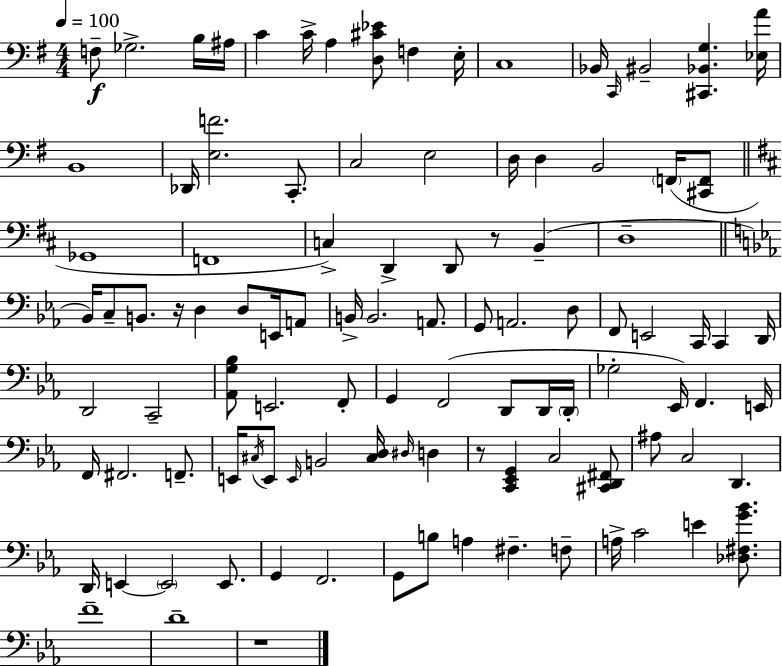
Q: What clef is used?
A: bass